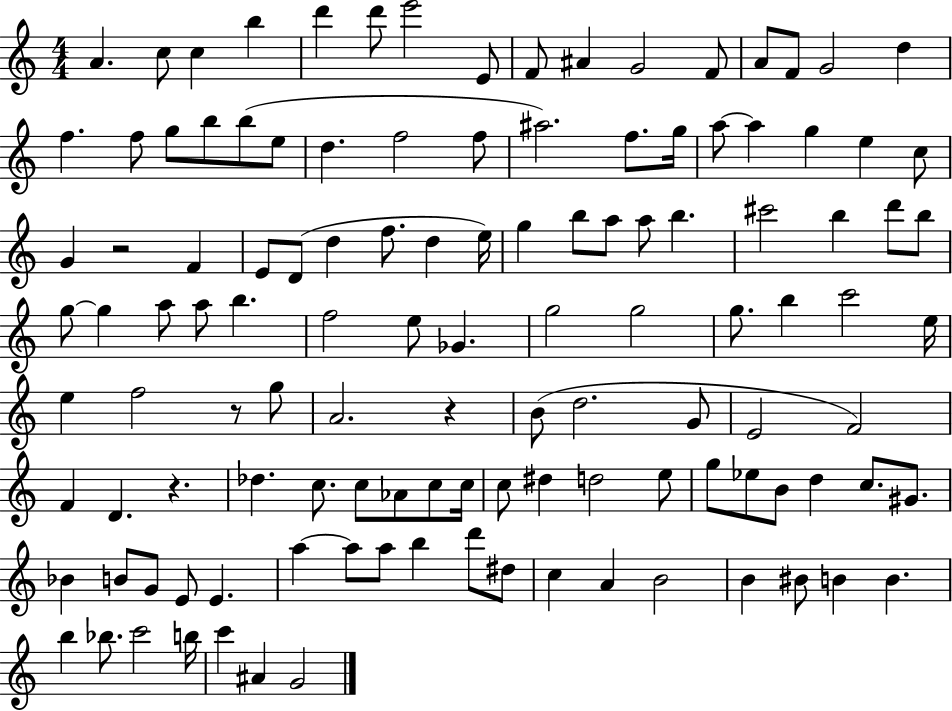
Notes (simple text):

A4/q. C5/e C5/q B5/q D6/q D6/e E6/h E4/e F4/e A#4/q G4/h F4/e A4/e F4/e G4/h D5/q F5/q. F5/e G5/e B5/e B5/e E5/e D5/q. F5/h F5/e A#5/h. F5/e. G5/s A5/e A5/q G5/q E5/q C5/e G4/q R/h F4/q E4/e D4/e D5/q F5/e. D5/q E5/s G5/q B5/e A5/e A5/e B5/q. C#6/h B5/q D6/e B5/e G5/e G5/q A5/e A5/e B5/q. F5/h E5/e Gb4/q. G5/h G5/h G5/e. B5/q C6/h E5/s E5/q F5/h R/e G5/e A4/h. R/q B4/e D5/h. G4/e E4/h F4/h F4/q D4/q. R/q. Db5/q. C5/e. C5/e Ab4/e C5/e C5/s C5/e D#5/q D5/h E5/e G5/e Eb5/e B4/e D5/q C5/e. G#4/e. Bb4/q B4/e G4/e E4/e E4/q. A5/q A5/e A5/e B5/q D6/e D#5/e C5/q A4/q B4/h B4/q B#4/e B4/q B4/q. B5/q Bb5/e. C6/h B5/s C6/q A#4/q G4/h